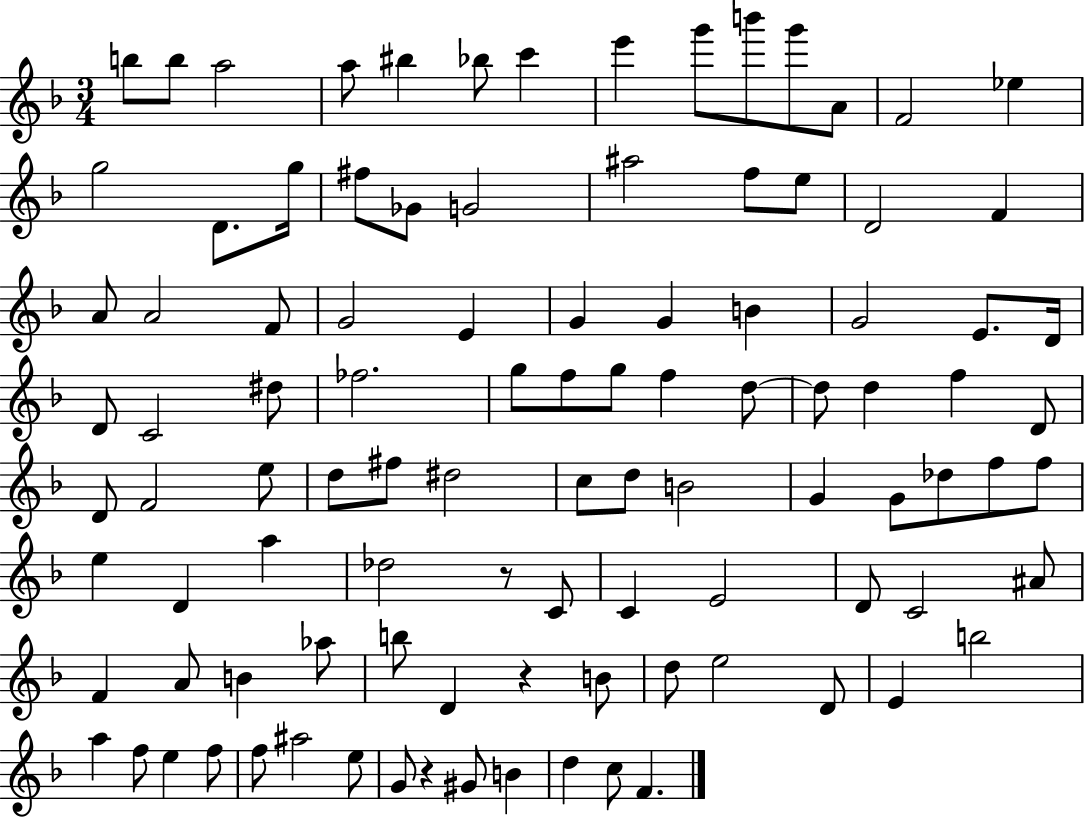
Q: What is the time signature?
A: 3/4